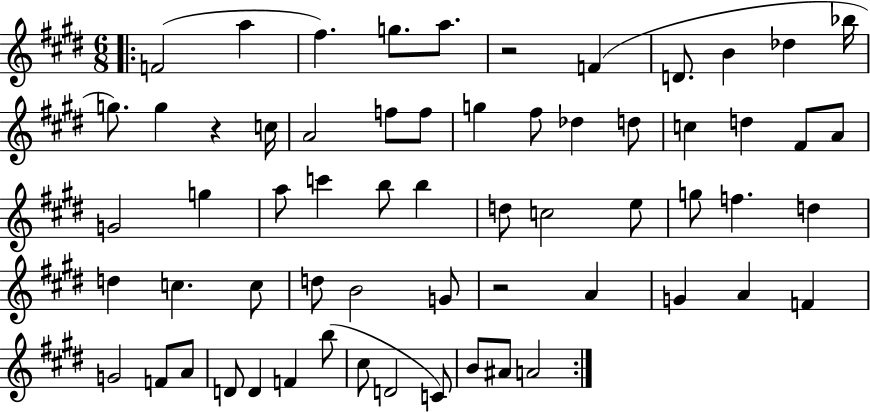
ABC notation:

X:1
T:
M:6/8
L:1/8
K:E
|: (=F4 a2 | f3) =g3/2 a3/2 | z4 (=F2 | =D3/2 B2 _d2 _b/2 |
=g3/2) =g2 z2 =c/2 | A4 =f =f | =g2 f _d2 =d | =c2 =d2 F A |
=G4 =g2 | a =c'2 b b2 | =d =c4 e | =g =f3 =d2 |
=d2 =c3 =c | =d B4 =G | z4 A2 | =G2 A2 =F2 |
=G4 =F A | =D =D2 =F2 (b | c =D4 =C) | B ^A =A4 :|